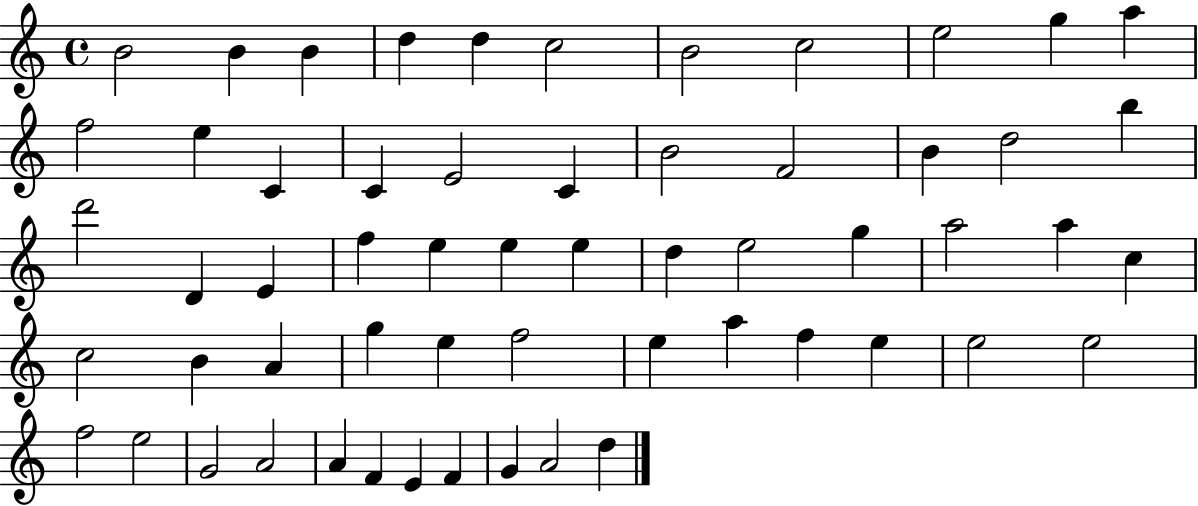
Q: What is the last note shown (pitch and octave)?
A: D5